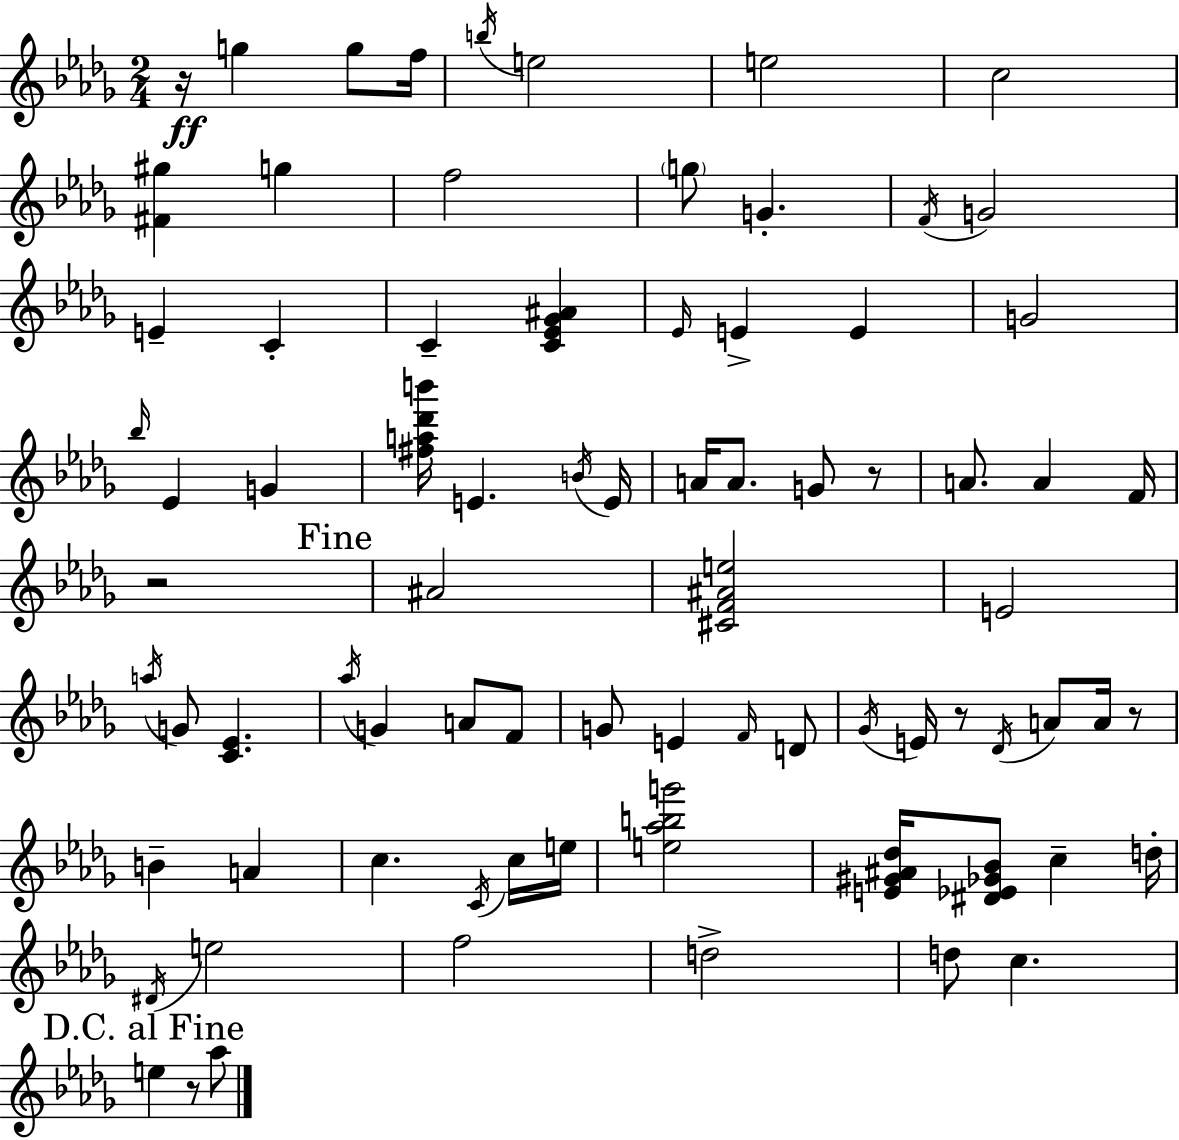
{
  \clef treble
  \numericTimeSignature
  \time 2/4
  \key bes \minor
  r16\ff g''4 g''8 f''16 | \acciaccatura { b''16 } e''2 | e''2 | c''2 | \break <fis' gis''>4 g''4 | f''2 | \parenthesize g''8 g'4.-. | \acciaccatura { f'16 } g'2 | \break e'4-- c'4-. | c'4-- <c' ees' ges' ais'>4 | \grace { ees'16 } e'4-> e'4 | g'2 | \break \grace { bes''16 } ees'4 g'4 | <fis'' a'' des''' b'''>16 e'4. \acciaccatura { b'16 } e'16 | a'16 a'8. g'8 r8 | a'8. a'4 f'16 | \break r2 | \once \override Score.RehearsalMark.break-visibility = #begin-of-line-invisible \once \override Score.RehearsalMark.self-alignment-X = #RIGHT \mark "Fine" ais'2 | <cis' f' ais' e''>2 | e'2 | \break \acciaccatura { a''16 } g'8 <c' ees'>4. | \acciaccatura { aes''16 } g'4 a'8 f'8 | g'8 e'4 \grace { f'16 } d'8 | \acciaccatura { ges'16 } e'16 r8 \acciaccatura { des'16 } a'8 a'16 r8 | \break b'4-- a'4 | c''4. \acciaccatura { c'16 } c''16 e''16 | <e'' aes'' b'' g'''>2 | <e' gis' ais' des''>16 <dis' ees' ges' bes'>8 c''4-- d''16-. | \break \acciaccatura { dis'16 } e''2 | f''2 | d''2-> | d''8 c''4. | \break e''4 r8 aes''8 | \once \override Score.RehearsalMark.break-visibility = #begin-of-line-invisible \once \override Score.RehearsalMark.self-alignment-X = #RIGHT \mark "D.C. al Fine" \bar "|."
}